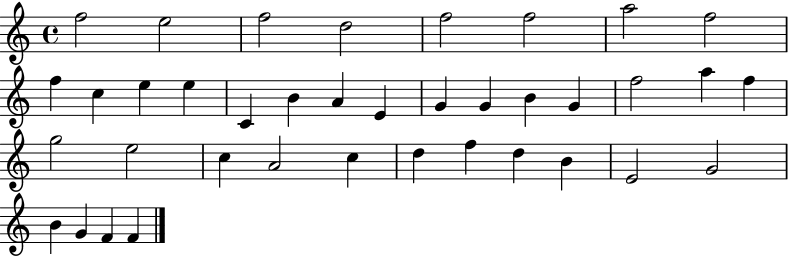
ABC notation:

X:1
T:
M:C
L:1/8
K:C
f4 e4 | f4 d4 | f4 f4 | a4 f4 |
f2 c2 e2 e2 | C2 B2 A2 E2 | G2 G2 B2 G2 | f4 a2 f2 |
g4 e4 | c2 A4 c2 | d2 f2 d2 B2 | E4 G4 |
B2 G2 F2 F2 |]